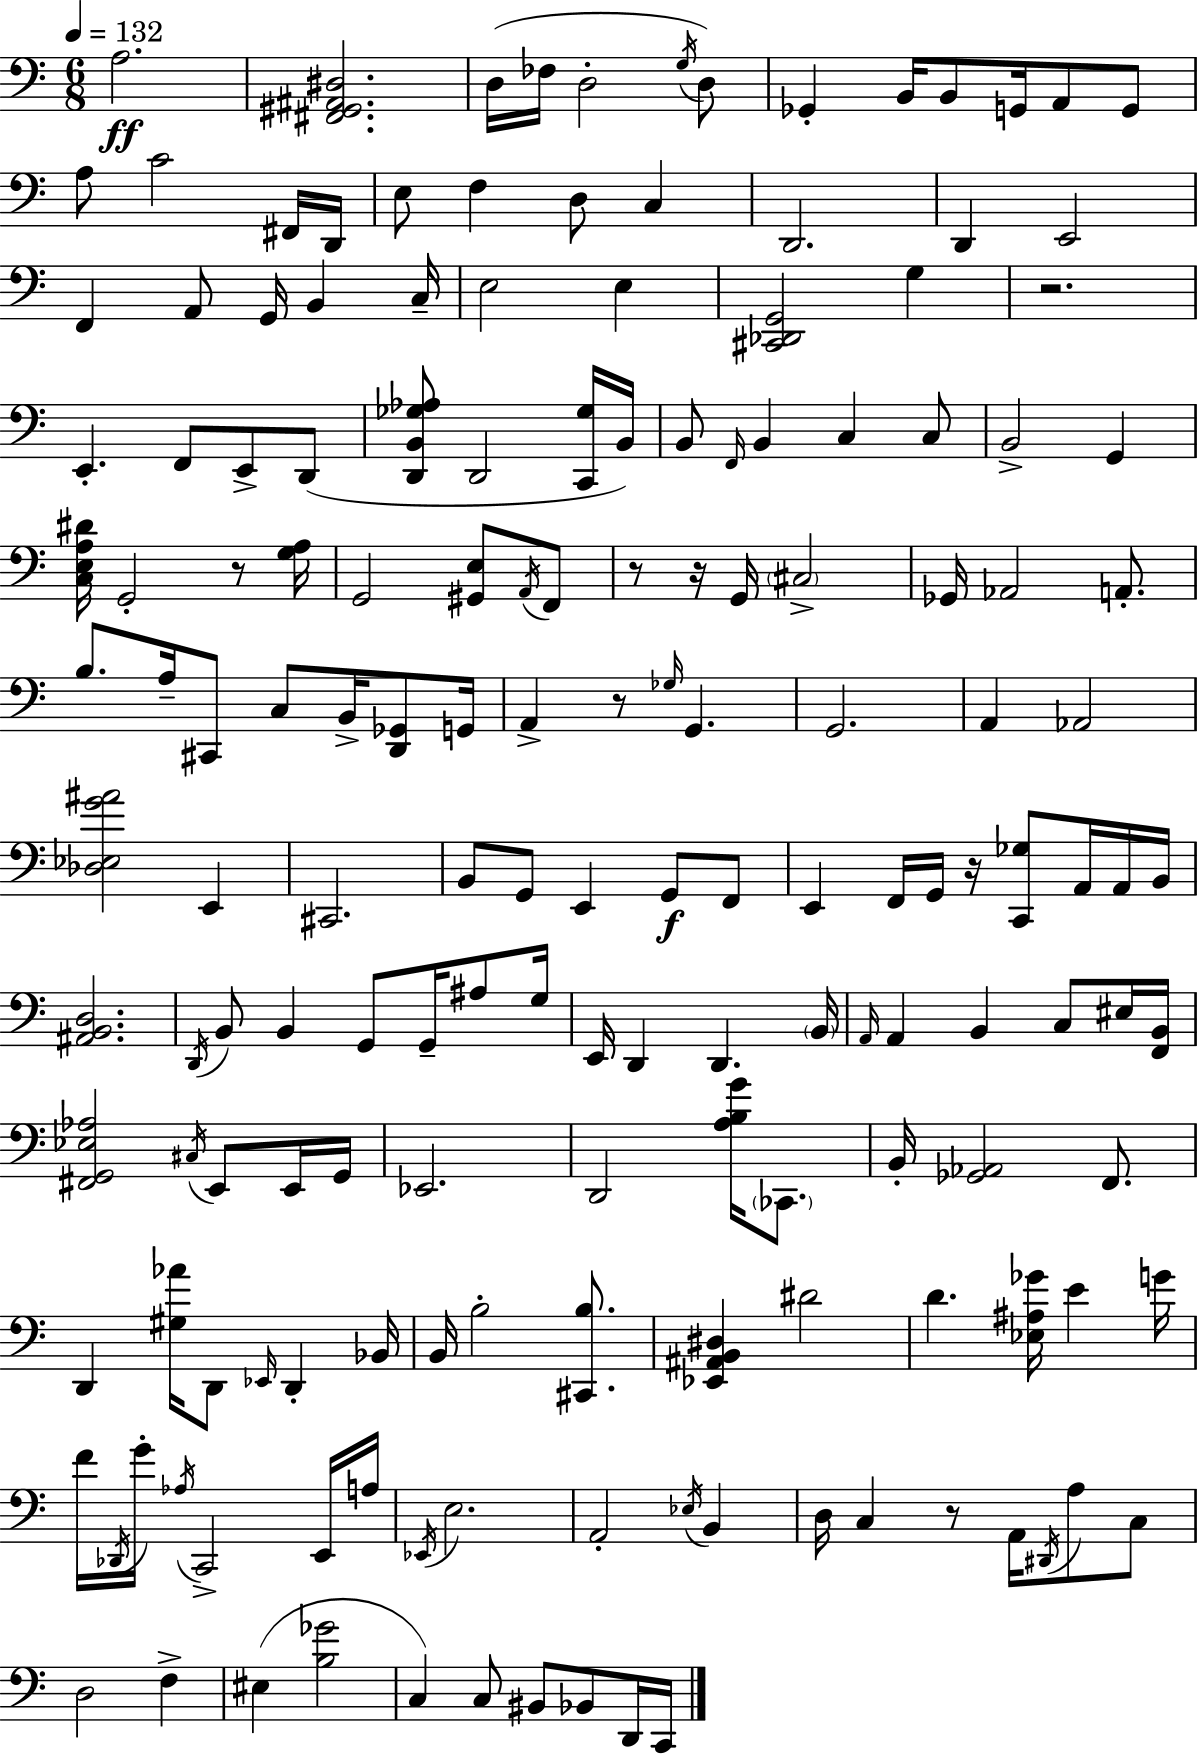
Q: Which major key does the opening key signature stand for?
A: C major